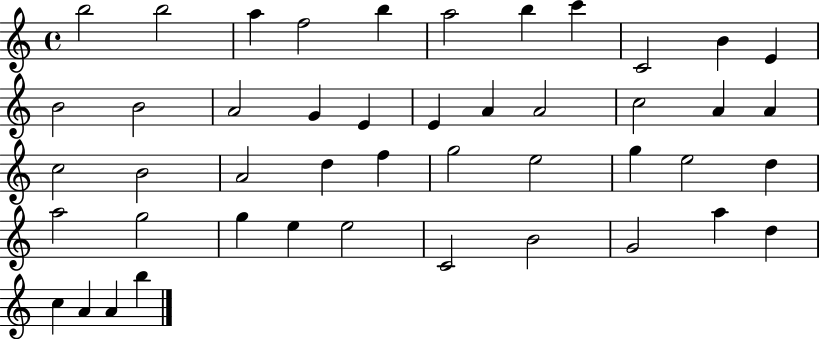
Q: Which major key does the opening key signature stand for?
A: C major